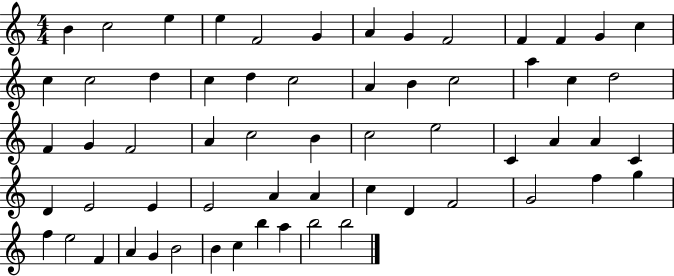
{
  \clef treble
  \numericTimeSignature
  \time 4/4
  \key c \major
  b'4 c''2 e''4 | e''4 f'2 g'4 | a'4 g'4 f'2 | f'4 f'4 g'4 c''4 | \break c''4 c''2 d''4 | c''4 d''4 c''2 | a'4 b'4 c''2 | a''4 c''4 d''2 | \break f'4 g'4 f'2 | a'4 c''2 b'4 | c''2 e''2 | c'4 a'4 a'4 c'4 | \break d'4 e'2 e'4 | e'2 a'4 a'4 | c''4 d'4 f'2 | g'2 f''4 g''4 | \break f''4 e''2 f'4 | a'4 g'4 b'2 | b'4 c''4 b''4 a''4 | b''2 b''2 | \break \bar "|."
}